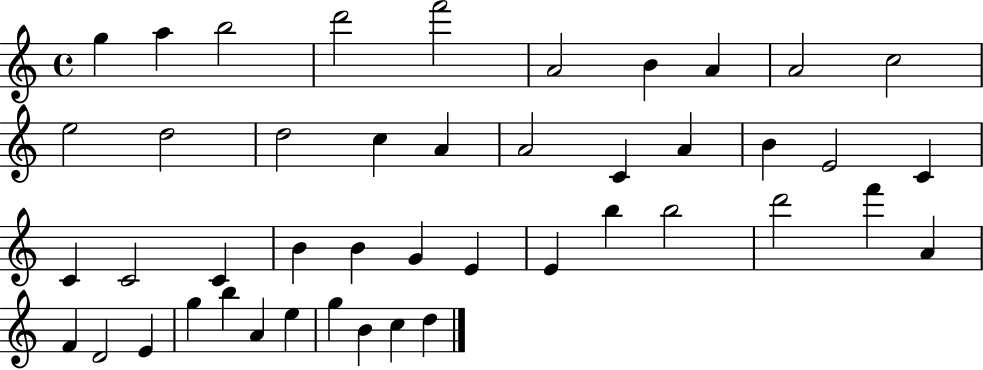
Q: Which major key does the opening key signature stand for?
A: C major